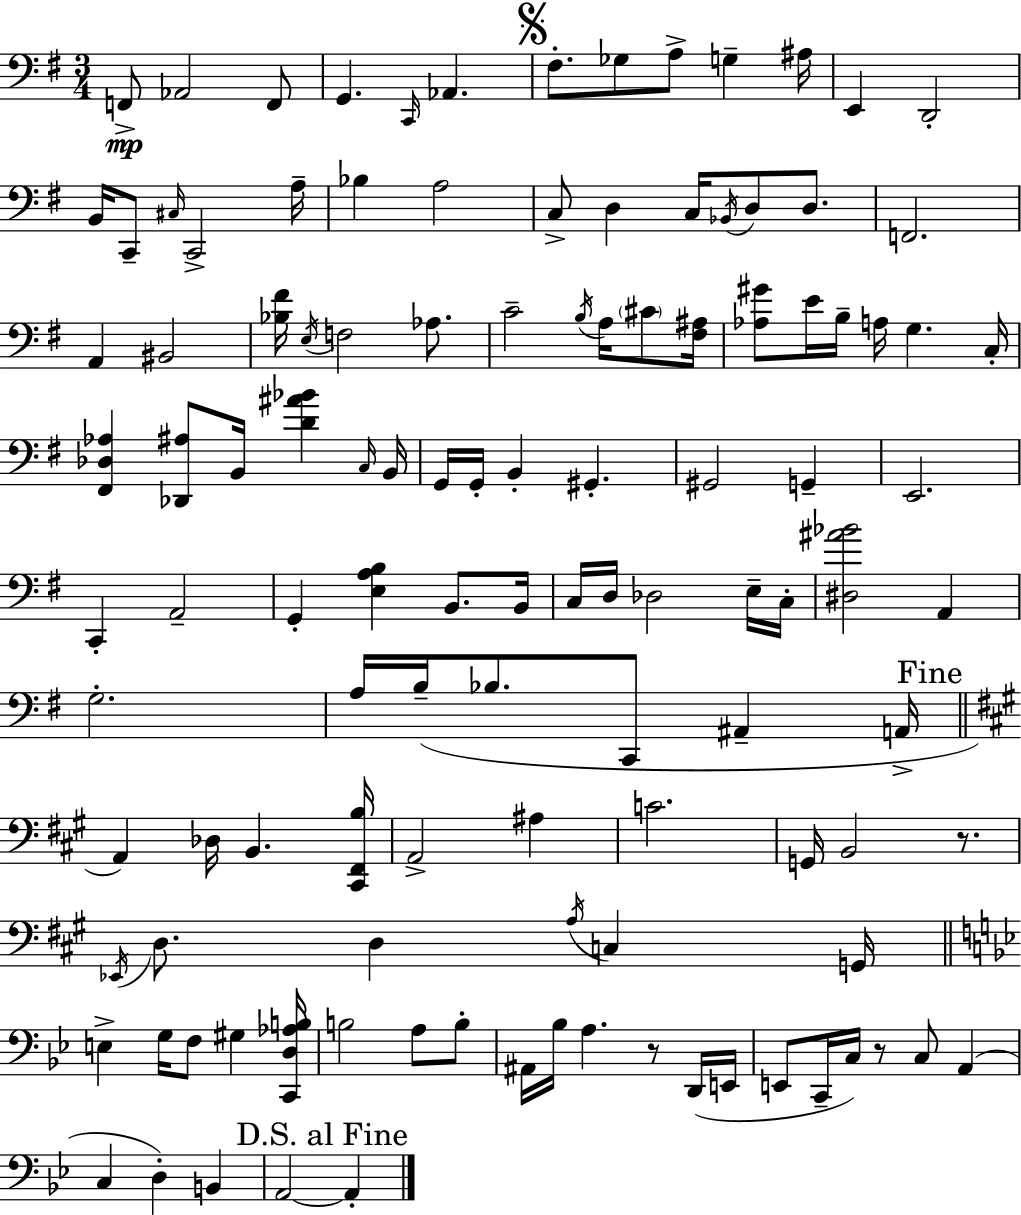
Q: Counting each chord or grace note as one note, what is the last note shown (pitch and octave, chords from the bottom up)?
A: A2